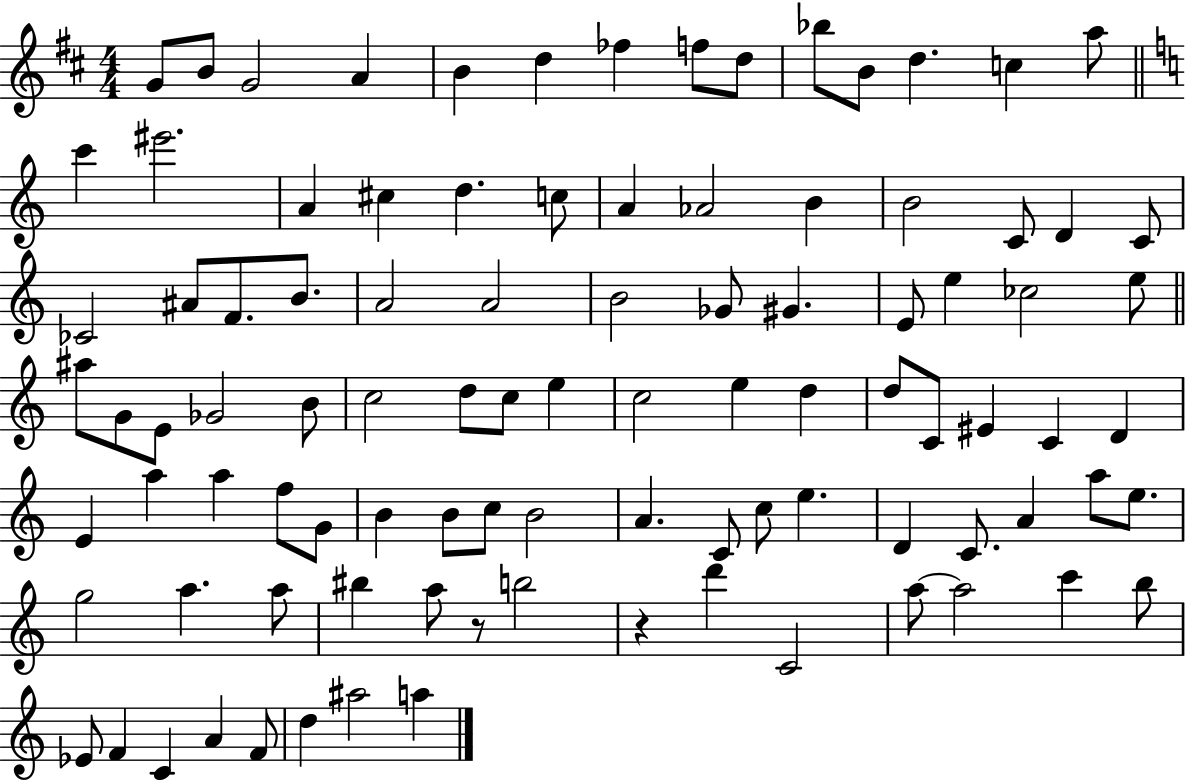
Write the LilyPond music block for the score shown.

{
  \clef treble
  \numericTimeSignature
  \time 4/4
  \key d \major
  g'8 b'8 g'2 a'4 | b'4 d''4 fes''4 f''8 d''8 | bes''8 b'8 d''4. c''4 a''8 | \bar "||" \break \key c \major c'''4 eis'''2. | a'4 cis''4 d''4. c''8 | a'4 aes'2 b'4 | b'2 c'8 d'4 c'8 | \break ces'2 ais'8 f'8. b'8. | a'2 a'2 | b'2 ges'8 gis'4. | e'8 e''4 ces''2 e''8 | \break \bar "||" \break \key a \minor ais''8 g'8 e'8 ges'2 b'8 | c''2 d''8 c''8 e''4 | c''2 e''4 d''4 | d''8 c'8 eis'4 c'4 d'4 | \break e'4 a''4 a''4 f''8 g'8 | b'4 b'8 c''8 b'2 | a'4. c'8 c''8 e''4. | d'4 c'8. a'4 a''8 e''8. | \break g''2 a''4. a''8 | bis''4 a''8 r8 b''2 | r4 d'''4 c'2 | a''8~ a''2 c'''4 b''8 | \break ees'8 f'4 c'4 a'4 f'8 | d''4 ais''2 a''4 | \bar "|."
}